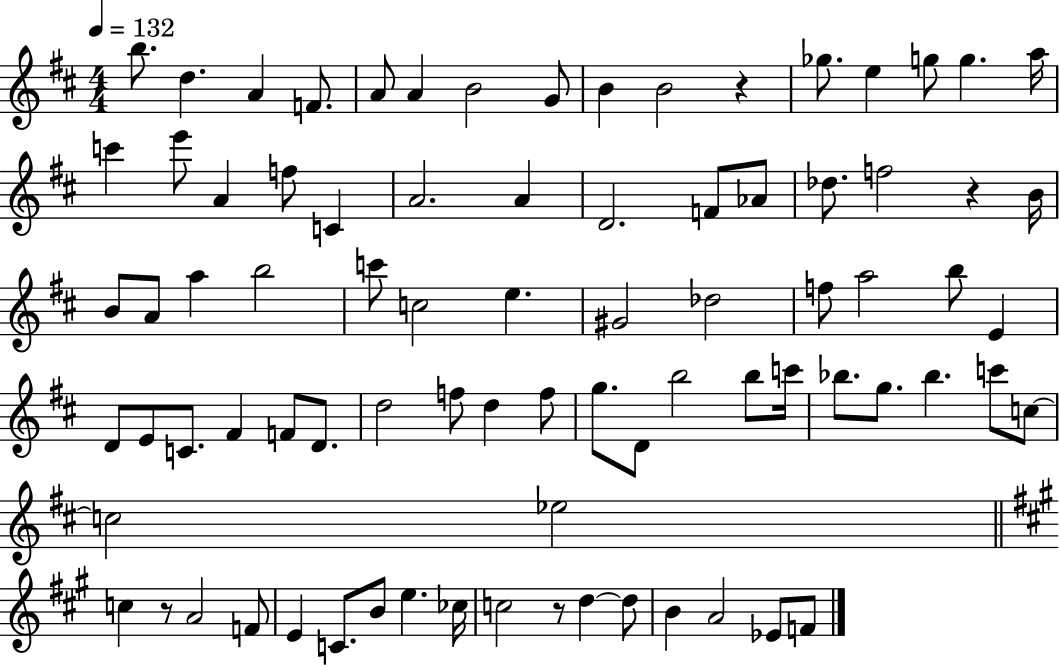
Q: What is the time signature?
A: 4/4